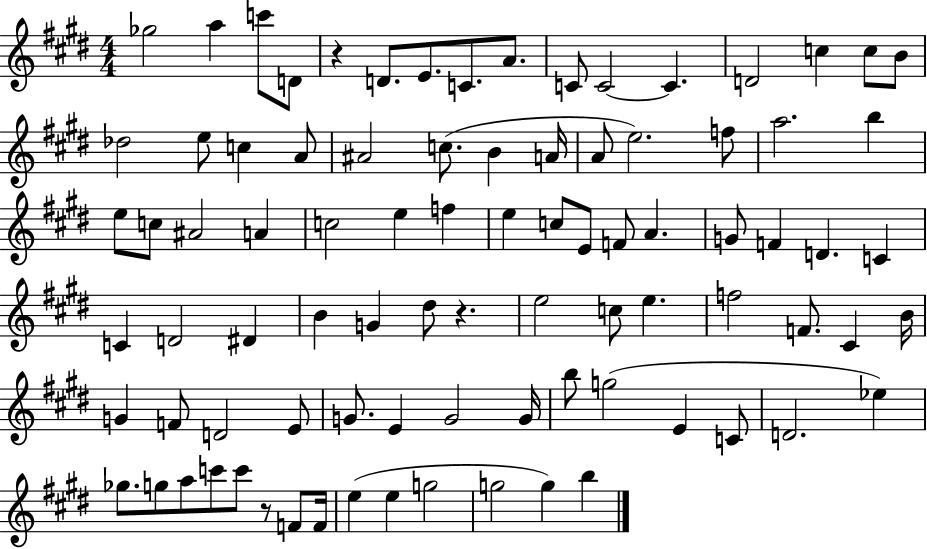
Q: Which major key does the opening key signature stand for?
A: E major